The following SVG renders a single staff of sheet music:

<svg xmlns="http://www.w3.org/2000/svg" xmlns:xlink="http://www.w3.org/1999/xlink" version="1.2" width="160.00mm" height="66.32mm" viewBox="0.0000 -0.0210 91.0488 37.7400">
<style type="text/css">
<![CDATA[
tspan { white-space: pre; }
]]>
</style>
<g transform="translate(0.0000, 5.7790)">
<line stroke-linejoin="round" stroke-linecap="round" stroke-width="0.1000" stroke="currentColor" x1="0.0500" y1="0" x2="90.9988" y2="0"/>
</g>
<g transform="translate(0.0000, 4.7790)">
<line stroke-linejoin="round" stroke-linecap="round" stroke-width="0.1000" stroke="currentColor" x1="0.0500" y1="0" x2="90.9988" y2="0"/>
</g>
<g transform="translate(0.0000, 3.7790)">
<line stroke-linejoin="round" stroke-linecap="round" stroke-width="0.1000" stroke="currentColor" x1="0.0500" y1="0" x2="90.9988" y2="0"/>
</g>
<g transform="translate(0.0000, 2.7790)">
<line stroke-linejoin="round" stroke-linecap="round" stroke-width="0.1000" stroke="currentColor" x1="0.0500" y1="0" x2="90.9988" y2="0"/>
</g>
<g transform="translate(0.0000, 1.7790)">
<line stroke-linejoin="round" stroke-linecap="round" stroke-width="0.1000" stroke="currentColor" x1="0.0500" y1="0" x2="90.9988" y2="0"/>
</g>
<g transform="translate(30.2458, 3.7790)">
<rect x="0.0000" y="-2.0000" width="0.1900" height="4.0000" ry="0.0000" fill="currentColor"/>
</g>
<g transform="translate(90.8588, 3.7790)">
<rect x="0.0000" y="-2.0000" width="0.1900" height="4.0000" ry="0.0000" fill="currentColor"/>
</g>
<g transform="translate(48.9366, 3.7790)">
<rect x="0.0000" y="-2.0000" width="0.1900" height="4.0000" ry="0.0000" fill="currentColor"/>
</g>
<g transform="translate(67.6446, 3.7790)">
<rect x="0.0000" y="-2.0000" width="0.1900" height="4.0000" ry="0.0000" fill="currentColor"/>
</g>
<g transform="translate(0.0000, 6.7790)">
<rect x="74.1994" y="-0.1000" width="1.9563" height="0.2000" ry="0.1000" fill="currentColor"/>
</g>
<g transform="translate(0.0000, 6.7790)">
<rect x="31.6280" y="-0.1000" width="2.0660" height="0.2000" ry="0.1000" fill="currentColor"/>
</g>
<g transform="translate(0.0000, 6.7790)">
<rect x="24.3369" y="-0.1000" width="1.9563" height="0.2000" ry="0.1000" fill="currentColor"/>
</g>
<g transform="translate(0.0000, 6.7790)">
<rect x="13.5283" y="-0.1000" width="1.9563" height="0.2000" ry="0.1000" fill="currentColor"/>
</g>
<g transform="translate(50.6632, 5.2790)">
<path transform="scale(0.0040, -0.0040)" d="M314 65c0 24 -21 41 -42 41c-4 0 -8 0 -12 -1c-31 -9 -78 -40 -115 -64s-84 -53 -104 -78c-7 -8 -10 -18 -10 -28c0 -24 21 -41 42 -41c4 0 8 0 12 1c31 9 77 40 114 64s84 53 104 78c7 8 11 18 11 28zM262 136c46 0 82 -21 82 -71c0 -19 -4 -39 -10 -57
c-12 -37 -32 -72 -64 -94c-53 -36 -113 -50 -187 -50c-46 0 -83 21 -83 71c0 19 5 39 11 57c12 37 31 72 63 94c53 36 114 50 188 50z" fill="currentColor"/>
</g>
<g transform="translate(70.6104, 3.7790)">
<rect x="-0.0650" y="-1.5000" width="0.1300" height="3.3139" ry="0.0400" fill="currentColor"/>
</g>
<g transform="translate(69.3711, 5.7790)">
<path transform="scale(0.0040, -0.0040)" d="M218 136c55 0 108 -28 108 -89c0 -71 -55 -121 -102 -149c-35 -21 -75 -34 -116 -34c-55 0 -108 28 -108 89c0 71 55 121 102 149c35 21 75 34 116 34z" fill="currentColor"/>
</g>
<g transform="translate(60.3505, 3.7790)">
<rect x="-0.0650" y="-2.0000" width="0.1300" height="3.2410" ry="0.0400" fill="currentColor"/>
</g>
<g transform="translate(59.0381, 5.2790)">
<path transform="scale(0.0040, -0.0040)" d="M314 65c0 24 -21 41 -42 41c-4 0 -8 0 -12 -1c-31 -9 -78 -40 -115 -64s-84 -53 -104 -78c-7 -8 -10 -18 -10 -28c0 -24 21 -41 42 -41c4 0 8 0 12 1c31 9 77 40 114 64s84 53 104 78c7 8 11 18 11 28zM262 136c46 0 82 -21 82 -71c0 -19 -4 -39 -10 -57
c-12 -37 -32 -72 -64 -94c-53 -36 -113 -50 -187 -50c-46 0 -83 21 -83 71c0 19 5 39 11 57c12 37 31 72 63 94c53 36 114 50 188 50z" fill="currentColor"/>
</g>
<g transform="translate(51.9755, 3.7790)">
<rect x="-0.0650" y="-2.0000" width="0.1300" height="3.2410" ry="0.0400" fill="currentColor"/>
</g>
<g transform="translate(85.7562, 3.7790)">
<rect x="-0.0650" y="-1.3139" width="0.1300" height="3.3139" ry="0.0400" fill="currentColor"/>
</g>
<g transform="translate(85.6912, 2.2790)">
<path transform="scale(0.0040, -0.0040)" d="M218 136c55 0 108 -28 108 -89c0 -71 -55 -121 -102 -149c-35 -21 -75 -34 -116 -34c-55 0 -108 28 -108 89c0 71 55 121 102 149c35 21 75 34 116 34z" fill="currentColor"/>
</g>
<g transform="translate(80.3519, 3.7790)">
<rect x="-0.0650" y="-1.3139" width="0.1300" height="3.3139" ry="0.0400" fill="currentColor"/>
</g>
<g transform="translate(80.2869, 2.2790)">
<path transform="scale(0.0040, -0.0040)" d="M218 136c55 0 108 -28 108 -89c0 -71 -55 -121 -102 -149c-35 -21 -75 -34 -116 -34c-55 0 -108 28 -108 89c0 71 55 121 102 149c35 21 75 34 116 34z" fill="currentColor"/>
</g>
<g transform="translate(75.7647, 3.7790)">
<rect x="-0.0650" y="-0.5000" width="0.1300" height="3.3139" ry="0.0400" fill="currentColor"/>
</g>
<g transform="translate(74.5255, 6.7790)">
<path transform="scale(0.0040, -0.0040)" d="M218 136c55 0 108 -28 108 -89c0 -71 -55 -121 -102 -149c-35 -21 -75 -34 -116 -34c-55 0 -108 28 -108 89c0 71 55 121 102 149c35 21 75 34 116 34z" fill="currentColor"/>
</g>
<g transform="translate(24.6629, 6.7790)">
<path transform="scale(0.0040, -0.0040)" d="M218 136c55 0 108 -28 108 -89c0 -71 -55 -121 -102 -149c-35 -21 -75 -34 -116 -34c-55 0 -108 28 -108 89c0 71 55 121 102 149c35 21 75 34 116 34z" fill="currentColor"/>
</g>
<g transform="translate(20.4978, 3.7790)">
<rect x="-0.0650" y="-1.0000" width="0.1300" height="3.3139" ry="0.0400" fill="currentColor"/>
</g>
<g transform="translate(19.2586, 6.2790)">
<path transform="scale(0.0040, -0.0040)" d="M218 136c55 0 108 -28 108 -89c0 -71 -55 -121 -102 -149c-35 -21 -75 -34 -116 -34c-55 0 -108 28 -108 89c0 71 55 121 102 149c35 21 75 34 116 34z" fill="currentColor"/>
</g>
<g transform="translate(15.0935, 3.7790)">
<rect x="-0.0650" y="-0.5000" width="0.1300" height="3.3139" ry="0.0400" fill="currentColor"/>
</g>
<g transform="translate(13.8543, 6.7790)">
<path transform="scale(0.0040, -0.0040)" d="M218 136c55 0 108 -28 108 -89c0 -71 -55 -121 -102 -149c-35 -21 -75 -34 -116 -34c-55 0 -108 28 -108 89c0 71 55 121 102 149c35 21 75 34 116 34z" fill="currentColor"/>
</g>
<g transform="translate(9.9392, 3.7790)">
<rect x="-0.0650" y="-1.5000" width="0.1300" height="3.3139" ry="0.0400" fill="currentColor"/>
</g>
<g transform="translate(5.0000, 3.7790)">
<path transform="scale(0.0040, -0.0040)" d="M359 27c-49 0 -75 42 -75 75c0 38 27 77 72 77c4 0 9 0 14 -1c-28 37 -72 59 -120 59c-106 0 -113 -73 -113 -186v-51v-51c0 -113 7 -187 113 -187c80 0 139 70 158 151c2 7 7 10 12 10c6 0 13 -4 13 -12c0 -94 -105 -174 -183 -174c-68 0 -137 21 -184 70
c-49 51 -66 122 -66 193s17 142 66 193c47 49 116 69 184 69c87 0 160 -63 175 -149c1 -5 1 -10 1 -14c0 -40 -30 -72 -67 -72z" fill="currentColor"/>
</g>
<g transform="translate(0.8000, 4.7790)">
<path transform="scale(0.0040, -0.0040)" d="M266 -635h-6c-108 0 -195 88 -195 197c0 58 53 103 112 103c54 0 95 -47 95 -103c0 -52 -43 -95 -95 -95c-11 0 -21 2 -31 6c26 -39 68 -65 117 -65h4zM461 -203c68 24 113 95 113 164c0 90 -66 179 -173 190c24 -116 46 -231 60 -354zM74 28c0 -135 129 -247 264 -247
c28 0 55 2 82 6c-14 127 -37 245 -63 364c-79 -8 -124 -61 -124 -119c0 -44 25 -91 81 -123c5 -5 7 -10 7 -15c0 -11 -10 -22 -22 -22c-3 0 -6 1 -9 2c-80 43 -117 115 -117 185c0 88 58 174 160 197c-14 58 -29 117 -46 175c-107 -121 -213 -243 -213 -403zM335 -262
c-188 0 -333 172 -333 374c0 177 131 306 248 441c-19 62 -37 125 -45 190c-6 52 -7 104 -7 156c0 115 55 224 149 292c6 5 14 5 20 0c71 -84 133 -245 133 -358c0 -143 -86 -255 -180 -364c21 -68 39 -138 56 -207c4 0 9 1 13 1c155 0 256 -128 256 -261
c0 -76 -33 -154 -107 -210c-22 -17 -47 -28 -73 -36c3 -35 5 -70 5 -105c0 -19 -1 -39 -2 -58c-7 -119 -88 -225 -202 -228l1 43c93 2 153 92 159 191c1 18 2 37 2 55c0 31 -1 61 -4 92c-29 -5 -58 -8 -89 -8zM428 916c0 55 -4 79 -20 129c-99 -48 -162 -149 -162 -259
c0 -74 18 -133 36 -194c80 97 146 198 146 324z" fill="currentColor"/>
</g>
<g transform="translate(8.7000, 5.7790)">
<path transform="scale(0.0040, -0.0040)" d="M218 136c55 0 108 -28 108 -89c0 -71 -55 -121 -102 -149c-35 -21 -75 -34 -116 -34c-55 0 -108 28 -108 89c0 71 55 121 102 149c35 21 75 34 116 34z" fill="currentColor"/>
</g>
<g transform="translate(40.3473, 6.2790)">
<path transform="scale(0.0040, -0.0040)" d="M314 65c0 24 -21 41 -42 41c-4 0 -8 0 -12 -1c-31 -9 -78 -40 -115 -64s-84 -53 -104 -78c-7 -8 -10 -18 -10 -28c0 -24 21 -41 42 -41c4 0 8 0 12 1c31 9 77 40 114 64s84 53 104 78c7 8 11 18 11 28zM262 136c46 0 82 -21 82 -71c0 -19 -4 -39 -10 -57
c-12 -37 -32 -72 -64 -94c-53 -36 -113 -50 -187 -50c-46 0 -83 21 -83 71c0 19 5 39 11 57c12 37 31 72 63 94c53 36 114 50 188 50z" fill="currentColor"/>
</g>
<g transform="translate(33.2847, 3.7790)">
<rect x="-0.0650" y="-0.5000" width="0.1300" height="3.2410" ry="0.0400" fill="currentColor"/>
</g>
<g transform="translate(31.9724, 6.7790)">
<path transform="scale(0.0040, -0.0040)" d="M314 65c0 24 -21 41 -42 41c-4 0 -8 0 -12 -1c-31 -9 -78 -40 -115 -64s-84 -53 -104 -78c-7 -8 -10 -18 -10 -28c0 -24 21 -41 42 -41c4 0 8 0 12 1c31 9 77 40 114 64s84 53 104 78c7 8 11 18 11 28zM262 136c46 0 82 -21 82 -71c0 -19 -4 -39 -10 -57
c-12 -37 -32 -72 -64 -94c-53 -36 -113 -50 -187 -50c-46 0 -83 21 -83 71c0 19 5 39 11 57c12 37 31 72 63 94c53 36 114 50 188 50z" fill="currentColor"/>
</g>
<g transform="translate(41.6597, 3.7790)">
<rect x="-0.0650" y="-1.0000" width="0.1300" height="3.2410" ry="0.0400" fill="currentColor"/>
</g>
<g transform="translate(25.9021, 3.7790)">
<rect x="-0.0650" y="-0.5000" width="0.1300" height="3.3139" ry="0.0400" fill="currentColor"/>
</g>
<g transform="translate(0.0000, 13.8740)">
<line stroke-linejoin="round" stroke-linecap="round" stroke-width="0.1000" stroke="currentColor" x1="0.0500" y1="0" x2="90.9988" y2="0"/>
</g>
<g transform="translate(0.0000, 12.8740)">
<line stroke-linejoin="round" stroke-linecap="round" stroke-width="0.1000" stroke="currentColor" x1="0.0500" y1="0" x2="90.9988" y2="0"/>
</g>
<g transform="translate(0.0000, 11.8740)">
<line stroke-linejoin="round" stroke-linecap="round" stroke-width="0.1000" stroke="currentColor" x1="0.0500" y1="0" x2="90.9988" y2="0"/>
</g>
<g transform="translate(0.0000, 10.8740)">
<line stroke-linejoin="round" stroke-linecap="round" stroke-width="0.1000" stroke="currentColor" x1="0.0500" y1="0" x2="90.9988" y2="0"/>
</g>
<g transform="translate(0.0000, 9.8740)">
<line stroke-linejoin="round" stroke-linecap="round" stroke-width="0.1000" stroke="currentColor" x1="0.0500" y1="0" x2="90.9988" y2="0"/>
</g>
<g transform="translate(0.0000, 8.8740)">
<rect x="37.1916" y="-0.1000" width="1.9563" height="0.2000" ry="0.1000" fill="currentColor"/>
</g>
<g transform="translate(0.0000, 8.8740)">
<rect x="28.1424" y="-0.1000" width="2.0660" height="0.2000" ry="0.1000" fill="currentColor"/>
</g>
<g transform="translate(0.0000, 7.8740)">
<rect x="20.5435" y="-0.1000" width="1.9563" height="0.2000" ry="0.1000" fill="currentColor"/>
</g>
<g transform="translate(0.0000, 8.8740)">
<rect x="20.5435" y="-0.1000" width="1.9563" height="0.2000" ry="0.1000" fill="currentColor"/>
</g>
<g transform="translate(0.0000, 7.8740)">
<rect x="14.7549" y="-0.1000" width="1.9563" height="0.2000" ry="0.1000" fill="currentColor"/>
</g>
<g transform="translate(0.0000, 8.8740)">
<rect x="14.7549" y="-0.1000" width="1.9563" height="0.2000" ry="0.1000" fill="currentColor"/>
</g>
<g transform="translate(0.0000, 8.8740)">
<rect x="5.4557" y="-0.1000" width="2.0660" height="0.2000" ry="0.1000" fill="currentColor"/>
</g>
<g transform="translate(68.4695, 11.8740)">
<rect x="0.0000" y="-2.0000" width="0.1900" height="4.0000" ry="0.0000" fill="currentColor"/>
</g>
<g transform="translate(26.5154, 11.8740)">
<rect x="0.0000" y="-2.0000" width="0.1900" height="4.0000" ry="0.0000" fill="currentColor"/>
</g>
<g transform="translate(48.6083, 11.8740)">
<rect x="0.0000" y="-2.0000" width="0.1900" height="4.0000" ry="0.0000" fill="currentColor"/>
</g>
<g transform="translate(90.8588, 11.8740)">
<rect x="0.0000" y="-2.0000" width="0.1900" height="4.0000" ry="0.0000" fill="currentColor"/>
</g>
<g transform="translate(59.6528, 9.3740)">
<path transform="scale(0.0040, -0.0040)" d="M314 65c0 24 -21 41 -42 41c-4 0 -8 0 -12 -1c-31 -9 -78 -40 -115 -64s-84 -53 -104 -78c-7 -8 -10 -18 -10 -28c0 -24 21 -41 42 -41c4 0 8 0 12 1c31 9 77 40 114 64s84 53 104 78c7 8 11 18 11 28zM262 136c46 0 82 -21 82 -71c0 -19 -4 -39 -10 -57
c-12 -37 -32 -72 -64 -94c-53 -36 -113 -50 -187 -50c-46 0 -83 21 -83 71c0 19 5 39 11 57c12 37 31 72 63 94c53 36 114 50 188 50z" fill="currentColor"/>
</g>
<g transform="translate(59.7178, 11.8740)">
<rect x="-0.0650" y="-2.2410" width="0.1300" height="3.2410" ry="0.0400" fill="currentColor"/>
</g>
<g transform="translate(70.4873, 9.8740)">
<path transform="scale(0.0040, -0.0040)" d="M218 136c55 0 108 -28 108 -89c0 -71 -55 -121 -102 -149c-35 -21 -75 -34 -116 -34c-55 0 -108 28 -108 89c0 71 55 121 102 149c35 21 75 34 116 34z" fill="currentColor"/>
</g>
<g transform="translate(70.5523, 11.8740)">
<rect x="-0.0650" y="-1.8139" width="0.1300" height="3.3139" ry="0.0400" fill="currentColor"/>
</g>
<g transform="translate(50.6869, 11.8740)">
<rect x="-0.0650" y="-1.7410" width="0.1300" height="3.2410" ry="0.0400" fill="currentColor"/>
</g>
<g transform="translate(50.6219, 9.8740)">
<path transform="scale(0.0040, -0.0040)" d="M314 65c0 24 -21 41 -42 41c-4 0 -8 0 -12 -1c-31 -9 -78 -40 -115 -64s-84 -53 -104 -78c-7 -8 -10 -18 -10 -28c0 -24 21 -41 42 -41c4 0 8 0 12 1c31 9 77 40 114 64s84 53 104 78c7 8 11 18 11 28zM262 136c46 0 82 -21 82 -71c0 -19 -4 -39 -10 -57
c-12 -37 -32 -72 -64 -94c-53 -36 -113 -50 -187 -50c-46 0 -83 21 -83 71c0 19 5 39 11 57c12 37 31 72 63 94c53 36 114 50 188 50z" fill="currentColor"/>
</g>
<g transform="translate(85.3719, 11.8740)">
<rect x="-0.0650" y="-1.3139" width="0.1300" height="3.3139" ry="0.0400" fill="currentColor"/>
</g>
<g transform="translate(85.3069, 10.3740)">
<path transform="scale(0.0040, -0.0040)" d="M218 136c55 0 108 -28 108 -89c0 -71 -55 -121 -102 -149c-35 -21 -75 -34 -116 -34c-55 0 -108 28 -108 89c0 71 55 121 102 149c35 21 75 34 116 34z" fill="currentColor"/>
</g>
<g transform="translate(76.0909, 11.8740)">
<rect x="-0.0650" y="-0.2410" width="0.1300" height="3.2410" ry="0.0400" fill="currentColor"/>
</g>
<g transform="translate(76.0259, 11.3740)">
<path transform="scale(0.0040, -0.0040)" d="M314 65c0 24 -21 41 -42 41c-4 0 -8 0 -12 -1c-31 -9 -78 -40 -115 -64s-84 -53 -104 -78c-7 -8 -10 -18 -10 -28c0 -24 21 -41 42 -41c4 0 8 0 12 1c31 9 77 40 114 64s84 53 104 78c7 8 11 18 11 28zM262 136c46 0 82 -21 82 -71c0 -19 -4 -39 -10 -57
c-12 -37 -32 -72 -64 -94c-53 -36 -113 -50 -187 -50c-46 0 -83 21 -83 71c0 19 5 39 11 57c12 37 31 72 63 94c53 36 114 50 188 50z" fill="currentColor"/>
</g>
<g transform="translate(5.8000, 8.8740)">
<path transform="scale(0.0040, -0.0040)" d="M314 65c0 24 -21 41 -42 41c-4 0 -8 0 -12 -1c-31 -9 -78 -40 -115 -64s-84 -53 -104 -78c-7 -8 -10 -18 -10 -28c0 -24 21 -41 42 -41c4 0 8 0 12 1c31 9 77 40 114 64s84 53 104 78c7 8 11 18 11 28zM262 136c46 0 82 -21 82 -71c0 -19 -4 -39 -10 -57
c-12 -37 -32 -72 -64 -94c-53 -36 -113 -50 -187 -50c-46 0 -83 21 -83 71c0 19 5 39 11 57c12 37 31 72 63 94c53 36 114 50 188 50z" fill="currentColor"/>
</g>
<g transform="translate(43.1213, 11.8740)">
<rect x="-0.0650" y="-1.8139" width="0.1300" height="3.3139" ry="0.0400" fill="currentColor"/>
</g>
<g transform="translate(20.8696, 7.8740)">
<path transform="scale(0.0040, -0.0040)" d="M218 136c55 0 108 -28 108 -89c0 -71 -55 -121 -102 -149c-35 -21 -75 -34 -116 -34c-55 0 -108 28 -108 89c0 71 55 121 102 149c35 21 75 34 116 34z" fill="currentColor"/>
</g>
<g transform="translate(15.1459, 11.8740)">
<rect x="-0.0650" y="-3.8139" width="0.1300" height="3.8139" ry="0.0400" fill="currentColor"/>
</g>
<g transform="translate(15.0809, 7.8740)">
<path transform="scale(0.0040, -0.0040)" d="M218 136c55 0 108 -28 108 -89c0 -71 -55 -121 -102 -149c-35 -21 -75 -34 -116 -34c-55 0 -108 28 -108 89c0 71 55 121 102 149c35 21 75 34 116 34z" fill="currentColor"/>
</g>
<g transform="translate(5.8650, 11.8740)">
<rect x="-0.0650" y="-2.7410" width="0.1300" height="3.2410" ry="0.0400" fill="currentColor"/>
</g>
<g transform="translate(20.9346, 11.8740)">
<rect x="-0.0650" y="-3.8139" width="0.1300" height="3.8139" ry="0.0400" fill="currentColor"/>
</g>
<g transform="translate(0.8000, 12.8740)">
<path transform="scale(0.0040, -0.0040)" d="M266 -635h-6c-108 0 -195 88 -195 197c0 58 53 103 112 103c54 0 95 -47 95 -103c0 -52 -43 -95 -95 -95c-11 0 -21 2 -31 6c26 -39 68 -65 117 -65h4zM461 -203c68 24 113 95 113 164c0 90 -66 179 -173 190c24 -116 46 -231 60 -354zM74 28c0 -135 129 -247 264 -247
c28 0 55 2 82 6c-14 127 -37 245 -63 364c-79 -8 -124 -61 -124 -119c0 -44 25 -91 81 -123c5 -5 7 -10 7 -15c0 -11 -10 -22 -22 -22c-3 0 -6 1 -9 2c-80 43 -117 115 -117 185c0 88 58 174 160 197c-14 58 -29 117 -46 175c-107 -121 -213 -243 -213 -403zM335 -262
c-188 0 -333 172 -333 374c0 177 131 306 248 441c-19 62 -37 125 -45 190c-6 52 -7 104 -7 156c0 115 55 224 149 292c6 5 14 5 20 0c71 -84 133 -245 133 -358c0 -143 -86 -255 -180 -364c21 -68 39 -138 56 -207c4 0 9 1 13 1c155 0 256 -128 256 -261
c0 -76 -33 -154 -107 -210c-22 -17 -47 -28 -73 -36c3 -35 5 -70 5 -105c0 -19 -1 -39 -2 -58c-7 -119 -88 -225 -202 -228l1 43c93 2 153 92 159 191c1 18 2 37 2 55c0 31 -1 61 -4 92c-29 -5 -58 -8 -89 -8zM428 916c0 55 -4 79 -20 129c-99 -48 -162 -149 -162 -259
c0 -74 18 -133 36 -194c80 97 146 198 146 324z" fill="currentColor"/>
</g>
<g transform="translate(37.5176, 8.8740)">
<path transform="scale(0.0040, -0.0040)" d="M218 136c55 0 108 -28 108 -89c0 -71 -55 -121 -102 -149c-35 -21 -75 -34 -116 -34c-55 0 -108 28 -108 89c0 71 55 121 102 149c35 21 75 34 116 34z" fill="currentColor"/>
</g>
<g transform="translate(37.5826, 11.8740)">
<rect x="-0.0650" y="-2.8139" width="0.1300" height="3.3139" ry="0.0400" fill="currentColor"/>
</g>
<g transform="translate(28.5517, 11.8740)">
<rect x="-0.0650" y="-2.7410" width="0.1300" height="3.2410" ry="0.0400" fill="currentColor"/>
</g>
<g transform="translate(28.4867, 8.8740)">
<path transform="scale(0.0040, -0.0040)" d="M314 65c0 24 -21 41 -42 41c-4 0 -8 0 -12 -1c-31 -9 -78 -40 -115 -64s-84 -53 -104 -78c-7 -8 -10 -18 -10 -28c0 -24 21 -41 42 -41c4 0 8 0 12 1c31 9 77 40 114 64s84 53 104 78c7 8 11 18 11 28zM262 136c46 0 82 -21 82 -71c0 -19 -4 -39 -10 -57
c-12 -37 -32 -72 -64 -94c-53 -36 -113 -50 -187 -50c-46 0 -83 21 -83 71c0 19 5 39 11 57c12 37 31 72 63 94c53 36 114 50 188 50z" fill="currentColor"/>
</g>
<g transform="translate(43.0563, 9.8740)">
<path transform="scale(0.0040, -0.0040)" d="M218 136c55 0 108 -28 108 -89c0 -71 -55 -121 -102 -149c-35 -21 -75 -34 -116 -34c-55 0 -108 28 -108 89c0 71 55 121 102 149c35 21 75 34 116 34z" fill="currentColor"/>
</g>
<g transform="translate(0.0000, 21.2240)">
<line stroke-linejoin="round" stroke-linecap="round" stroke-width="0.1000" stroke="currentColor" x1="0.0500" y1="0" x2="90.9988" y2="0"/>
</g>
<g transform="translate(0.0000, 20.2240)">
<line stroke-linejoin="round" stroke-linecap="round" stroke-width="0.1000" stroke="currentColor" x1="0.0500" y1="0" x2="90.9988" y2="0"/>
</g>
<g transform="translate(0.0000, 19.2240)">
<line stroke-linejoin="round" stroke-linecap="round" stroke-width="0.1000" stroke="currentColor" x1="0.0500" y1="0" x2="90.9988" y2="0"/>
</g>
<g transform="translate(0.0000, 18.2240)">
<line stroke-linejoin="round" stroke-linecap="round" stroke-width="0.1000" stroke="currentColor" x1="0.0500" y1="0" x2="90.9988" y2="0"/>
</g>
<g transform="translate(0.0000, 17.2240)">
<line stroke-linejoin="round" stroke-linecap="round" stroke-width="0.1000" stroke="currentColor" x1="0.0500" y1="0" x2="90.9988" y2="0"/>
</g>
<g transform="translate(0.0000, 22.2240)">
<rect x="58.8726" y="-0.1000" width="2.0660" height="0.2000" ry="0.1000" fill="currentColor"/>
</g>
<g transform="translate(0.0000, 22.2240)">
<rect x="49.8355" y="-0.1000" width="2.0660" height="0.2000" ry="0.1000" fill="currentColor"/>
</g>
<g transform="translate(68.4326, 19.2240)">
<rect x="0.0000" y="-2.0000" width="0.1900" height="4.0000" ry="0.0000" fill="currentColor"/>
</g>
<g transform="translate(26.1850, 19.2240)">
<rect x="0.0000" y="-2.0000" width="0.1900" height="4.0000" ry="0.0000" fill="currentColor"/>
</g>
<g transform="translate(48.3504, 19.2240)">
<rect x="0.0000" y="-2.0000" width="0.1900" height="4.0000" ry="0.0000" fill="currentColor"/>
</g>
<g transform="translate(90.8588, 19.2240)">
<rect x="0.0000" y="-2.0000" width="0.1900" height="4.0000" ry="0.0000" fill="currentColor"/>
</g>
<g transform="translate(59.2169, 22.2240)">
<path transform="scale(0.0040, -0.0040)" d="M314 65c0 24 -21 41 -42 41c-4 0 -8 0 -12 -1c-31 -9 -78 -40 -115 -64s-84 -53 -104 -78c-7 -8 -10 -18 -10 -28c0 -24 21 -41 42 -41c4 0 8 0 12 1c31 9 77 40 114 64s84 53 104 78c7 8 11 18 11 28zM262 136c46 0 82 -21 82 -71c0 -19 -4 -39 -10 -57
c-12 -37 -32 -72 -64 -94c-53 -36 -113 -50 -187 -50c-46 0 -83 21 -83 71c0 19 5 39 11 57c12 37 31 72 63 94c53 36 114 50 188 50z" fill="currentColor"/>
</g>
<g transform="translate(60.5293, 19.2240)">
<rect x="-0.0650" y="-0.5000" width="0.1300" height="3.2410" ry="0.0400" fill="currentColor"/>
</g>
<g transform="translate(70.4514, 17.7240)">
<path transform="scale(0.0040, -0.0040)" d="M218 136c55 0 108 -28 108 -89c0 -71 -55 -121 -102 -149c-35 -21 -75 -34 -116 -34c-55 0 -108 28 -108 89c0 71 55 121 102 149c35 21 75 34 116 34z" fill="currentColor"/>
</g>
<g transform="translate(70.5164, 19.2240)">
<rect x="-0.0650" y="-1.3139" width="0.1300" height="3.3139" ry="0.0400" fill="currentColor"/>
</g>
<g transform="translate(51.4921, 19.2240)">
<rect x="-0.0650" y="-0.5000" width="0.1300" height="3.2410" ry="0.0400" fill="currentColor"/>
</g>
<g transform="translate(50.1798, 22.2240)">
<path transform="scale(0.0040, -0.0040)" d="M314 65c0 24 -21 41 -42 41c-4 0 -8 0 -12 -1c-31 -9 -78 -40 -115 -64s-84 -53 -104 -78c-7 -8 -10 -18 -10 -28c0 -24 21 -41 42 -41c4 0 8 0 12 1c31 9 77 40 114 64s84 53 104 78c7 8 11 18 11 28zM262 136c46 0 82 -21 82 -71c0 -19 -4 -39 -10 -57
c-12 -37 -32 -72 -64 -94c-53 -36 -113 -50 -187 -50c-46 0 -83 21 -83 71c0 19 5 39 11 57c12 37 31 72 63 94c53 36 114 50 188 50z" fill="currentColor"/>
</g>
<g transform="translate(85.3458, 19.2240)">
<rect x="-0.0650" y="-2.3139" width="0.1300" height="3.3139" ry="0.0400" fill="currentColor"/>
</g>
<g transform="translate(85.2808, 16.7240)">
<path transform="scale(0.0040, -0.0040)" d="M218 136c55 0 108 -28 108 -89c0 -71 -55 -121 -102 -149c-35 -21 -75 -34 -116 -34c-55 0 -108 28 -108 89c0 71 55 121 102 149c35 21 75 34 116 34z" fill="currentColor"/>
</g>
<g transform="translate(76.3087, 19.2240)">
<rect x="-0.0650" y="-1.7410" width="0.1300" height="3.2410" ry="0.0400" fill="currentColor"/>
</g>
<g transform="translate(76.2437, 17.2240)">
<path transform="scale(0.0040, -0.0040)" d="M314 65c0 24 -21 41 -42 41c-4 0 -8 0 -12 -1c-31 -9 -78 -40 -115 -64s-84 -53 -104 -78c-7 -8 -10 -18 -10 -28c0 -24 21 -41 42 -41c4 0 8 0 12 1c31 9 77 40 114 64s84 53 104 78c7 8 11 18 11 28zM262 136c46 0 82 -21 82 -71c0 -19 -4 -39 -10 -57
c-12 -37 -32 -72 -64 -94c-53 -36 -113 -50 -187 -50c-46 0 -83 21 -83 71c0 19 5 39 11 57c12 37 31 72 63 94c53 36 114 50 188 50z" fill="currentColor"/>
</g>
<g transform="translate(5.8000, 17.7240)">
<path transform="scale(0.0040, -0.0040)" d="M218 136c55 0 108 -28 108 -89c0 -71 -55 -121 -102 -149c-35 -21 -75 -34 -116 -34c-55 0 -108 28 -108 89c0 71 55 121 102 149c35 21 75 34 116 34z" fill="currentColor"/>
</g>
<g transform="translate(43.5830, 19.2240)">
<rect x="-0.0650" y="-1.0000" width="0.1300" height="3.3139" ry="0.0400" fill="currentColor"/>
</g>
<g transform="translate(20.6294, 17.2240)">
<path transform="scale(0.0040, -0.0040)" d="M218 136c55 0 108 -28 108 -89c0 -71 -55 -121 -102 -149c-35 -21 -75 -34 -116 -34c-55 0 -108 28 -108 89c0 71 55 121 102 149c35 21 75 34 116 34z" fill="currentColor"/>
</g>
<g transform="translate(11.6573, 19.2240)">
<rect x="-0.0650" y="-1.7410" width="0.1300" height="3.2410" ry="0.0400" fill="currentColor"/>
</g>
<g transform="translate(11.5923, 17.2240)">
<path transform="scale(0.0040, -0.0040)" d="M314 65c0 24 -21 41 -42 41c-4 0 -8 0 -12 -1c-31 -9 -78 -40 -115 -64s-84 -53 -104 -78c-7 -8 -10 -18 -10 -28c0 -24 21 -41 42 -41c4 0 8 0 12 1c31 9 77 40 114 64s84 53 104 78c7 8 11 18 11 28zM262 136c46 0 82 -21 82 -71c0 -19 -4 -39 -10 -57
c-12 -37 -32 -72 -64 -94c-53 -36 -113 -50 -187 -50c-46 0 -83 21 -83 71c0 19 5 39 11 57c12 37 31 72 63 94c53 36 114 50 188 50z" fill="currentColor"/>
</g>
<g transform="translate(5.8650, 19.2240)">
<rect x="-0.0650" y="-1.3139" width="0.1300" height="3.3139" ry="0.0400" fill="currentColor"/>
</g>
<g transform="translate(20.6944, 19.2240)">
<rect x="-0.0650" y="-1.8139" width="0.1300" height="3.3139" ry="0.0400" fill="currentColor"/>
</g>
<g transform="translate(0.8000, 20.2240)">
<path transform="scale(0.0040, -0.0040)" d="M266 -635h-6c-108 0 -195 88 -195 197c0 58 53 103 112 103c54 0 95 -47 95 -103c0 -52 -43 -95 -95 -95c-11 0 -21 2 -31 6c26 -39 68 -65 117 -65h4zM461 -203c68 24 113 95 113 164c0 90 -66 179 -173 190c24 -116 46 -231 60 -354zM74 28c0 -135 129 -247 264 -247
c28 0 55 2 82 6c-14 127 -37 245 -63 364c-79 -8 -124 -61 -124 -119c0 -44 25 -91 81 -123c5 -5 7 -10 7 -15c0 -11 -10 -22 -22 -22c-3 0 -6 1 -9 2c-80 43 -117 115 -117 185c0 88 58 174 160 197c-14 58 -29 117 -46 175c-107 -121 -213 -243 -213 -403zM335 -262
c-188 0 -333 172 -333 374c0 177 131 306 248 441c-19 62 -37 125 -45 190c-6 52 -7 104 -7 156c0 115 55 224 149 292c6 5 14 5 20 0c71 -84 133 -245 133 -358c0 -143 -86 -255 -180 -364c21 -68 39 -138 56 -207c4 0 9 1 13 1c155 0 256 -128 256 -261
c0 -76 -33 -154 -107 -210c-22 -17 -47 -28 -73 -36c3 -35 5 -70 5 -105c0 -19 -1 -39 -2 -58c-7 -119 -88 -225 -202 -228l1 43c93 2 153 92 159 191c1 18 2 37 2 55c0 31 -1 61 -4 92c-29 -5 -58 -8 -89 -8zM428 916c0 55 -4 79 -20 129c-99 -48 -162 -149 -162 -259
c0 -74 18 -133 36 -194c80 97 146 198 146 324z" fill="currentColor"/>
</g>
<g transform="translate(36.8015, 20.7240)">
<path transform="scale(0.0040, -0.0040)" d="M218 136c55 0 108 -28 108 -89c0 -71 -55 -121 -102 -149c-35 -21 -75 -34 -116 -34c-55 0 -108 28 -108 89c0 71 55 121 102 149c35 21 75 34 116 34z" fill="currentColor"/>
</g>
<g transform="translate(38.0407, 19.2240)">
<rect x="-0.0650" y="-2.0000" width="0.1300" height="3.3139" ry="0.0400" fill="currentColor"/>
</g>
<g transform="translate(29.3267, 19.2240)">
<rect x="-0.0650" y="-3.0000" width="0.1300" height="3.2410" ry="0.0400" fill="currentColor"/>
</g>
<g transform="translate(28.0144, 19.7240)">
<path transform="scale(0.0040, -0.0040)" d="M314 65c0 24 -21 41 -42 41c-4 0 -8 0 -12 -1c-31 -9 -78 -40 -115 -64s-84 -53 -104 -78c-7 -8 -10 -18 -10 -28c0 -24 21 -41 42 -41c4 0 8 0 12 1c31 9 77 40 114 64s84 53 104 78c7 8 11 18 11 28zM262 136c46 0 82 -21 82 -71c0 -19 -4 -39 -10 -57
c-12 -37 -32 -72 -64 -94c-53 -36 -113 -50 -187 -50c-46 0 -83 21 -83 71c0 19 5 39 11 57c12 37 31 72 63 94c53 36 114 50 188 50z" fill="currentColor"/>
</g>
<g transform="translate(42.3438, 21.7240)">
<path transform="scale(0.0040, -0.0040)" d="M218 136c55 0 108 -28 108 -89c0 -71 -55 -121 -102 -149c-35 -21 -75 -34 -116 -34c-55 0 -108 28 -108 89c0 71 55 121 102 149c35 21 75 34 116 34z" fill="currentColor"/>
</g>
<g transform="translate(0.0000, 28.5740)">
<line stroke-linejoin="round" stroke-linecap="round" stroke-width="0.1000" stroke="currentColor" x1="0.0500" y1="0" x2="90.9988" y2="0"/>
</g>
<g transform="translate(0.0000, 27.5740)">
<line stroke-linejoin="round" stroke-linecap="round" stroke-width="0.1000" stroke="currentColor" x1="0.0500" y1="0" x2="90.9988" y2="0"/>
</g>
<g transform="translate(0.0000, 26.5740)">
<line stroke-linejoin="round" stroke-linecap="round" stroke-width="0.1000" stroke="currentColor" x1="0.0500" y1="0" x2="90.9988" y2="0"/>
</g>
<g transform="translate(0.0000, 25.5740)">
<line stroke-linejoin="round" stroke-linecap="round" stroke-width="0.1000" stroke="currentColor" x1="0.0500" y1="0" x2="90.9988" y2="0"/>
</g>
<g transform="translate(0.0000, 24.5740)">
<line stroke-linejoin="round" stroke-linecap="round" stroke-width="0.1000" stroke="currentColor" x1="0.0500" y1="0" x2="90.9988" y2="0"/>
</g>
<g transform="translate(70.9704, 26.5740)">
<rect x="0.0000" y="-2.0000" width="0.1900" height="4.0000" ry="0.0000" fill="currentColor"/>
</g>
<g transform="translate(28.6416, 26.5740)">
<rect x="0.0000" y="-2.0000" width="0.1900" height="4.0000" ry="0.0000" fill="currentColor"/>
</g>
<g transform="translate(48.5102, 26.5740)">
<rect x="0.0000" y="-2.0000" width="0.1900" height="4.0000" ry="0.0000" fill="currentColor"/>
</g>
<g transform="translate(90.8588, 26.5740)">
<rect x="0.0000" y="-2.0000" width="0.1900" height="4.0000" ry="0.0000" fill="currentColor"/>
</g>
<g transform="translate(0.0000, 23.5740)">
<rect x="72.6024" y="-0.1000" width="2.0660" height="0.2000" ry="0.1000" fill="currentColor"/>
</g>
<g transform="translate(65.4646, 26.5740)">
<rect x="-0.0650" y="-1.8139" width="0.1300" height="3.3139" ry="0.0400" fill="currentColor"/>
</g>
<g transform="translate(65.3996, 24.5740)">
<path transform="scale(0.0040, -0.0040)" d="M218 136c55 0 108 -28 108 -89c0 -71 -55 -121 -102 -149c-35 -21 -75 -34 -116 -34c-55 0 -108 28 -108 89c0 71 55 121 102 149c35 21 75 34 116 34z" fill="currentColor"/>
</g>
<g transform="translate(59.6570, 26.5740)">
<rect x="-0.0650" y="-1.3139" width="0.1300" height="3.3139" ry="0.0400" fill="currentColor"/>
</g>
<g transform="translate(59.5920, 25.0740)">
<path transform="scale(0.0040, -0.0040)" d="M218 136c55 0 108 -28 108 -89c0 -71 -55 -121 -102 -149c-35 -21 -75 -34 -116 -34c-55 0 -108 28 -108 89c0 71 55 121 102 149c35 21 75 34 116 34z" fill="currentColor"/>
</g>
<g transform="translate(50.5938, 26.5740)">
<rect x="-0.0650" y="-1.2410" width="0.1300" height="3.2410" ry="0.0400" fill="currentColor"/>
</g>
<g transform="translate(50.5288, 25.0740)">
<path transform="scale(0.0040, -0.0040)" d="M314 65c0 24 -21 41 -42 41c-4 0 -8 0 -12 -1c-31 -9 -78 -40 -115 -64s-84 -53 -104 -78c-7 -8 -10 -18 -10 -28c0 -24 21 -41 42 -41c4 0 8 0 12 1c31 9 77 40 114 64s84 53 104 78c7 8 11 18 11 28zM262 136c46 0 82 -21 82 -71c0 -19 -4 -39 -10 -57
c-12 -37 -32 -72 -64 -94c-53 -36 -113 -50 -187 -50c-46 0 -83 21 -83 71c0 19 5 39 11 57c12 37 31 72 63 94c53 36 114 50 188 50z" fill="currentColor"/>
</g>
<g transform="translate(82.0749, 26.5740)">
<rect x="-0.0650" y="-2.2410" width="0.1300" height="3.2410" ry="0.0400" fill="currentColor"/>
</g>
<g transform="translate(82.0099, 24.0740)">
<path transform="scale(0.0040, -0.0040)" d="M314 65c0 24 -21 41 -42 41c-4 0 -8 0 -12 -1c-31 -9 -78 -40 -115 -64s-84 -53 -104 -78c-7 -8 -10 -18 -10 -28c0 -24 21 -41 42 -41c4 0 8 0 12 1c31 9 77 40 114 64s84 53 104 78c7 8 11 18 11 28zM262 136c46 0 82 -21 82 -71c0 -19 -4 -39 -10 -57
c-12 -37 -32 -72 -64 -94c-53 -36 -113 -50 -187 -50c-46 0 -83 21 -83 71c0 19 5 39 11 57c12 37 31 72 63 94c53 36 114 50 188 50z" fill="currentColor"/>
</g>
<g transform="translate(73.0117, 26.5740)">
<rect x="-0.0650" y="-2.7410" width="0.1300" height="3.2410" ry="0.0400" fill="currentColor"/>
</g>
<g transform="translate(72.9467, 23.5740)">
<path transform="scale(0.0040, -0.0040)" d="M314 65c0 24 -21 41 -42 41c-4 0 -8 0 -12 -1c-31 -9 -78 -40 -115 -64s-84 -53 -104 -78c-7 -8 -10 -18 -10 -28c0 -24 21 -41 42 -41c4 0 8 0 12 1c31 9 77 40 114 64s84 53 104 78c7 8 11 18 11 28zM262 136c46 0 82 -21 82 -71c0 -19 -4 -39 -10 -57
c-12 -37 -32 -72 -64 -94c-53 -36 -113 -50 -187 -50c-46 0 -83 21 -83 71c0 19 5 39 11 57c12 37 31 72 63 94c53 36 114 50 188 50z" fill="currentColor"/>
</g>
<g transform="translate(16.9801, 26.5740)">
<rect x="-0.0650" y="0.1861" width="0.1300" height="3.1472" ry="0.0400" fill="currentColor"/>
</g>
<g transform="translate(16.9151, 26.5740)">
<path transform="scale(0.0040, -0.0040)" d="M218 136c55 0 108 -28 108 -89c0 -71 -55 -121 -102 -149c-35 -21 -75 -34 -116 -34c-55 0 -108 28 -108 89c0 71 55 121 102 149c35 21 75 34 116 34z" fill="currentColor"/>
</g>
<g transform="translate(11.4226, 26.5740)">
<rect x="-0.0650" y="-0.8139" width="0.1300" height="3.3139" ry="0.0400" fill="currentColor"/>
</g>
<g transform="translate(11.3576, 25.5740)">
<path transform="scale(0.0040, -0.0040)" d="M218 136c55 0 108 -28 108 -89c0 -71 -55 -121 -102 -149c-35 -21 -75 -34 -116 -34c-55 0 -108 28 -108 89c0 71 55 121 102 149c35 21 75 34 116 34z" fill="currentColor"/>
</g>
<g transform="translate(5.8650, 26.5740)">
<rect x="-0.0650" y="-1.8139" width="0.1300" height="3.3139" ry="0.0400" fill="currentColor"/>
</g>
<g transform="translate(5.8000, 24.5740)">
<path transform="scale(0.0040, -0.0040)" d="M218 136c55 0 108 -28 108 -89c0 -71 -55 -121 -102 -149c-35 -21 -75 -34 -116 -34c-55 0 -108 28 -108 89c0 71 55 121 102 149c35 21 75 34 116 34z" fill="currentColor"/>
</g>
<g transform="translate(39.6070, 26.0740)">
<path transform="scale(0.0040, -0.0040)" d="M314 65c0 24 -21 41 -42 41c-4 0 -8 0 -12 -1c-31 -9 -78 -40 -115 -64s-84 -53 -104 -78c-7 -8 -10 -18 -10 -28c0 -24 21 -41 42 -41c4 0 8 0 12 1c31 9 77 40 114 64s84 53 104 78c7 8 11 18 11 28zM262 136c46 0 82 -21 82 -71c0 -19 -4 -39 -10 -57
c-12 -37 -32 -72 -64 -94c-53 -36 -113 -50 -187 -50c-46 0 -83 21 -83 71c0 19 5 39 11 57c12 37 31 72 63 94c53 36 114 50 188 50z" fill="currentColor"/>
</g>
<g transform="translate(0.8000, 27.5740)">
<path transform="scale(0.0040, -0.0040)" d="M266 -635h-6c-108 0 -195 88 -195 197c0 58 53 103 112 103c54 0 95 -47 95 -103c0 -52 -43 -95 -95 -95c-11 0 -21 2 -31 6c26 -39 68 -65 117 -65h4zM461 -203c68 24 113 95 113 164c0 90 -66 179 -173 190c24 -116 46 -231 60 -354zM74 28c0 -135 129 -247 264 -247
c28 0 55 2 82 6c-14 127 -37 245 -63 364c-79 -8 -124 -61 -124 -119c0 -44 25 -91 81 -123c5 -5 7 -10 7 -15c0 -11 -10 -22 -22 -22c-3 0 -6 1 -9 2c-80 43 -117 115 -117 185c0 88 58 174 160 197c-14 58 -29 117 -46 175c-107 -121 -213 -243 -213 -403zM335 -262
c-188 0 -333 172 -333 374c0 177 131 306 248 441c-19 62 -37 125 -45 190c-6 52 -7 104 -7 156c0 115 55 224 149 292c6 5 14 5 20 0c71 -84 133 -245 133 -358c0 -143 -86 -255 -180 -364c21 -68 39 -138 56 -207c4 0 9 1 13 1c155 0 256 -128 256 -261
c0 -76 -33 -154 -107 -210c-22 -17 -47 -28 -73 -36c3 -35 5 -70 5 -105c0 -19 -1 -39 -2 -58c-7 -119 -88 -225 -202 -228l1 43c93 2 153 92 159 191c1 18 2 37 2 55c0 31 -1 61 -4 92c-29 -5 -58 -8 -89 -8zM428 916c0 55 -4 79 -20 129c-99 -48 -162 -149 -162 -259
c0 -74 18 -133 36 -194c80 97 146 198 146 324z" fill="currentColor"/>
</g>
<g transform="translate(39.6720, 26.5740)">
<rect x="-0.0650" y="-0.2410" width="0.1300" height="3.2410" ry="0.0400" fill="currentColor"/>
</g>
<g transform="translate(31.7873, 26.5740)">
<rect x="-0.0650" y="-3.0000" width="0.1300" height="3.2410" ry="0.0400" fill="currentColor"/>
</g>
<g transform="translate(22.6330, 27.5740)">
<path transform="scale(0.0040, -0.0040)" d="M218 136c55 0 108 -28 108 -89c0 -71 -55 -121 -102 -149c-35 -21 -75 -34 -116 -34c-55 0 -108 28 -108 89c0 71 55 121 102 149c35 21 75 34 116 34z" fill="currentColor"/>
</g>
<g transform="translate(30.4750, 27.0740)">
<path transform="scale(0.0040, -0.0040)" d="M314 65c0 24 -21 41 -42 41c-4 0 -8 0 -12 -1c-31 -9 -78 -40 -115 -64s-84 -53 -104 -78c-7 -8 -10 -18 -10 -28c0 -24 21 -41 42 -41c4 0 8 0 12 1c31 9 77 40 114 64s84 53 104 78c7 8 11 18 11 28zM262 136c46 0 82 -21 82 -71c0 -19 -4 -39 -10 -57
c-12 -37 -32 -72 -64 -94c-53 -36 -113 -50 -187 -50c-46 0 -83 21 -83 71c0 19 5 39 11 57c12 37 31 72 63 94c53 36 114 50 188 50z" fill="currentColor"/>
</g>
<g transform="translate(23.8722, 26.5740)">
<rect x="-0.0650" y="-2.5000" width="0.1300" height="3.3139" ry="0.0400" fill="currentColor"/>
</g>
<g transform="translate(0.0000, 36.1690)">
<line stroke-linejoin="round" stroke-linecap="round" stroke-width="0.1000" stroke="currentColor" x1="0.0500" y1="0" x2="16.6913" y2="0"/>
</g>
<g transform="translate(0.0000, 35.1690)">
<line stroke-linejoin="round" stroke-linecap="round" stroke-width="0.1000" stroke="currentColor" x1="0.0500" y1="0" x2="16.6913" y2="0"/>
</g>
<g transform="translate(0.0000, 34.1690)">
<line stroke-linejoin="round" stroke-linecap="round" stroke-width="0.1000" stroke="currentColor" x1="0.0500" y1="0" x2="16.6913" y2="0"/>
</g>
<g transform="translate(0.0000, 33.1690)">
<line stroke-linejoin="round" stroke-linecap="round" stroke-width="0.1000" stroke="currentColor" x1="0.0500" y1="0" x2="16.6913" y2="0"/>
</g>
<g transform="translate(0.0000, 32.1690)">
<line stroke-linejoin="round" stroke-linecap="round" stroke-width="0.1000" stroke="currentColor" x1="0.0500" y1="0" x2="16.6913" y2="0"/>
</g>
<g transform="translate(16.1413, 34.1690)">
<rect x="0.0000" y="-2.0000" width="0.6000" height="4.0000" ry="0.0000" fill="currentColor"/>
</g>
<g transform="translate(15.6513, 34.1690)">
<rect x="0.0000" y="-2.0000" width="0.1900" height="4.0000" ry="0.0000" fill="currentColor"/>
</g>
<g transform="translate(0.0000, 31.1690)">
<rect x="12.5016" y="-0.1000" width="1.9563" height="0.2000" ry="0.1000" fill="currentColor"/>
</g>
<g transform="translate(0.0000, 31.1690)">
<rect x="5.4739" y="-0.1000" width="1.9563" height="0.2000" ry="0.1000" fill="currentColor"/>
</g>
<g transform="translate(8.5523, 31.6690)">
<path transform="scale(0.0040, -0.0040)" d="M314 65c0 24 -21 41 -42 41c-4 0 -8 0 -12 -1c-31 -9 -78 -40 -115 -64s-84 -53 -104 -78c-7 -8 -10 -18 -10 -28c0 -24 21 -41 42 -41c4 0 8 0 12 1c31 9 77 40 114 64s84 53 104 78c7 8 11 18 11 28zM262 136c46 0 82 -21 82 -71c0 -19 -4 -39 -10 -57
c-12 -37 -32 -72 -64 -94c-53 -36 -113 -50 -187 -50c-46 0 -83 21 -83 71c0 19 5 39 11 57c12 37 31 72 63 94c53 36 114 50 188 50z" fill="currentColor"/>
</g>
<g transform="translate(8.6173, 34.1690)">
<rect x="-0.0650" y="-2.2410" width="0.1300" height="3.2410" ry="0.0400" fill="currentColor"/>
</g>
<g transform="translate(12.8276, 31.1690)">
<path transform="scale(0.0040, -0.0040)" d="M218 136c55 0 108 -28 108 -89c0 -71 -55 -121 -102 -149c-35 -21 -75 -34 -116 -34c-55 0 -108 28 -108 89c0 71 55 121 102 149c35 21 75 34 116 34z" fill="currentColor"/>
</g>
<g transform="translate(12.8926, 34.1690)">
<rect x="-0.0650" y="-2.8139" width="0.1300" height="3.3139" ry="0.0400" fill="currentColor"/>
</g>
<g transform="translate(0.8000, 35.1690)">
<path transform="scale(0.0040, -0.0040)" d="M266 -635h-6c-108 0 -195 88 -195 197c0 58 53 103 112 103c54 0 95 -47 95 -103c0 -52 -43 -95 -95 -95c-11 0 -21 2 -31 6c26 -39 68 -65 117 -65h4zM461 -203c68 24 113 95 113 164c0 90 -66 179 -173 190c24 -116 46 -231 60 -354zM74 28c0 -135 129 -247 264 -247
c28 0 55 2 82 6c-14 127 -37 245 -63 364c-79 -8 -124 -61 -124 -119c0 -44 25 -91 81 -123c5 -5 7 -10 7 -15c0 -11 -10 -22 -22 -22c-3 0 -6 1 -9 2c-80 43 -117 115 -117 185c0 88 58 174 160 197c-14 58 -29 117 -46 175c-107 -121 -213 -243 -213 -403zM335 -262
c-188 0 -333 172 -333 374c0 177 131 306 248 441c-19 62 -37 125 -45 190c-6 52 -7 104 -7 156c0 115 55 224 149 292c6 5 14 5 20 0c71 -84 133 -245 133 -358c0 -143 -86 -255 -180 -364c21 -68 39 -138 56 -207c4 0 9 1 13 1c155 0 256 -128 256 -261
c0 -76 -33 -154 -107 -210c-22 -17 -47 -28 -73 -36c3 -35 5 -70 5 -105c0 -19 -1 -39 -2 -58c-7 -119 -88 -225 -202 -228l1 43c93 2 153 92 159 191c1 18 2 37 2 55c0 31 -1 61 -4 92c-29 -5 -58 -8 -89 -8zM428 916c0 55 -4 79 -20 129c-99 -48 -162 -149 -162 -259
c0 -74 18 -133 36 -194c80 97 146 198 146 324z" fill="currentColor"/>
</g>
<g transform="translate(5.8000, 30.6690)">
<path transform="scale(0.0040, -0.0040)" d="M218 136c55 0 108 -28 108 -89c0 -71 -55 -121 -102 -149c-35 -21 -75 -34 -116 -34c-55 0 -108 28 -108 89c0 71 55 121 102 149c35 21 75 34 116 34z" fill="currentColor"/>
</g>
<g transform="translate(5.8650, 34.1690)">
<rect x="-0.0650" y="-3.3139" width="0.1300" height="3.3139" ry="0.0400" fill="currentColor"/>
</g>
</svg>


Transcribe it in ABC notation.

X:1
T:
M:C
L:1/8
K:C
E2 C2 D2 C2 | C4 D4 | F4 F4 | E2 C2 e2 e2 |
a4 c'2 c'2 | a4 a2 f2 | f4 g4 | f2 c4 e2 |
e2 f4 f2 | A4 F2 D2 | C4 C4 | e2 f4 g2 |
f2 d2 B2 G2 | A4 c4 | e4 e2 f2 | a4 g4 |
b2 g4 a2 |]